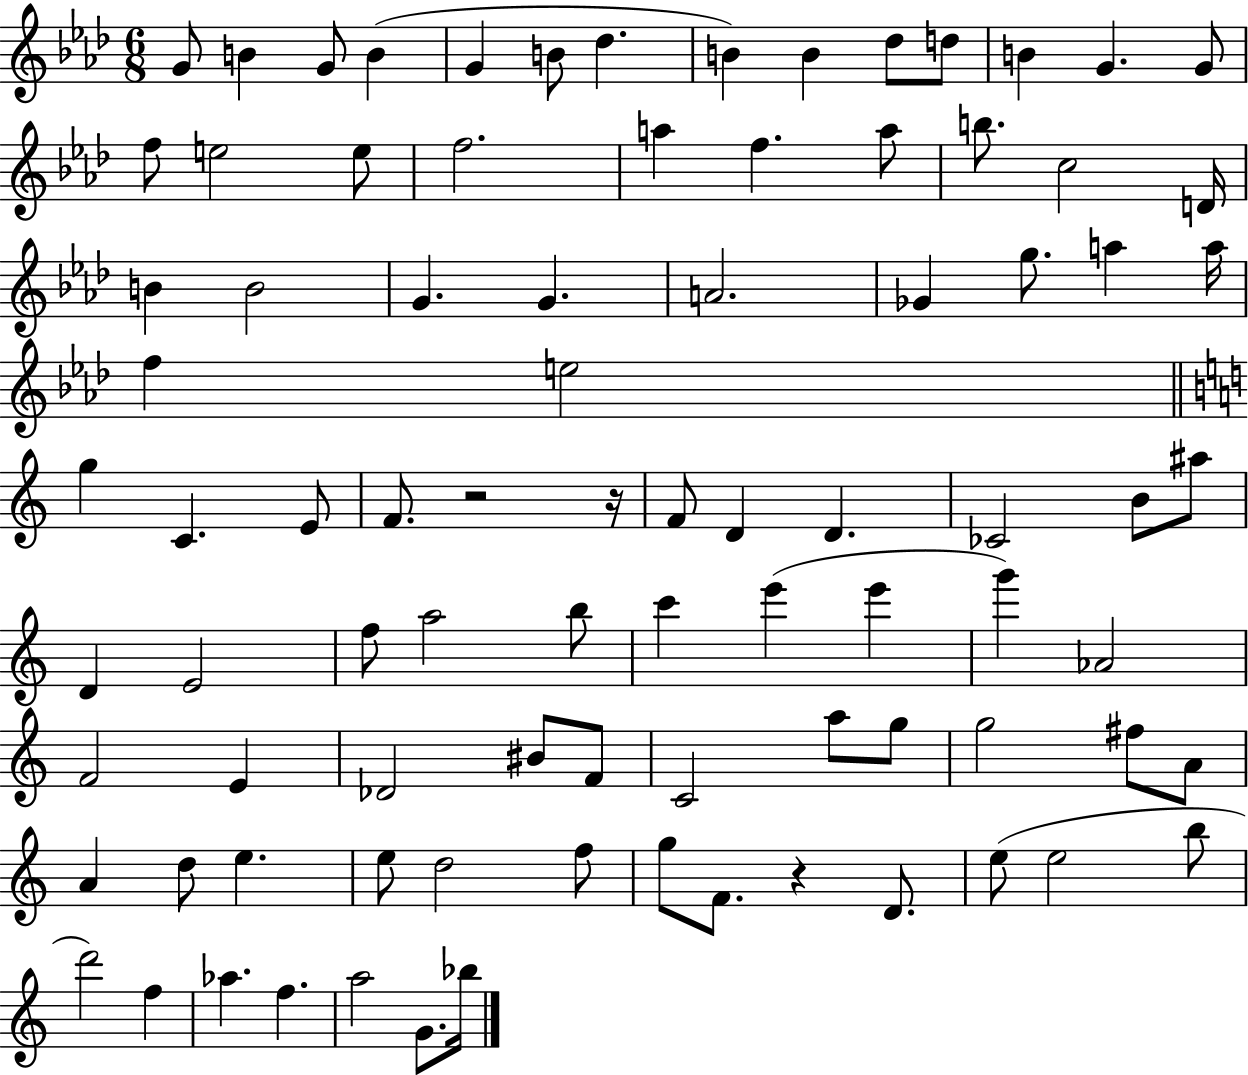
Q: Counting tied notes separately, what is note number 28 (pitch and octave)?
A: G4